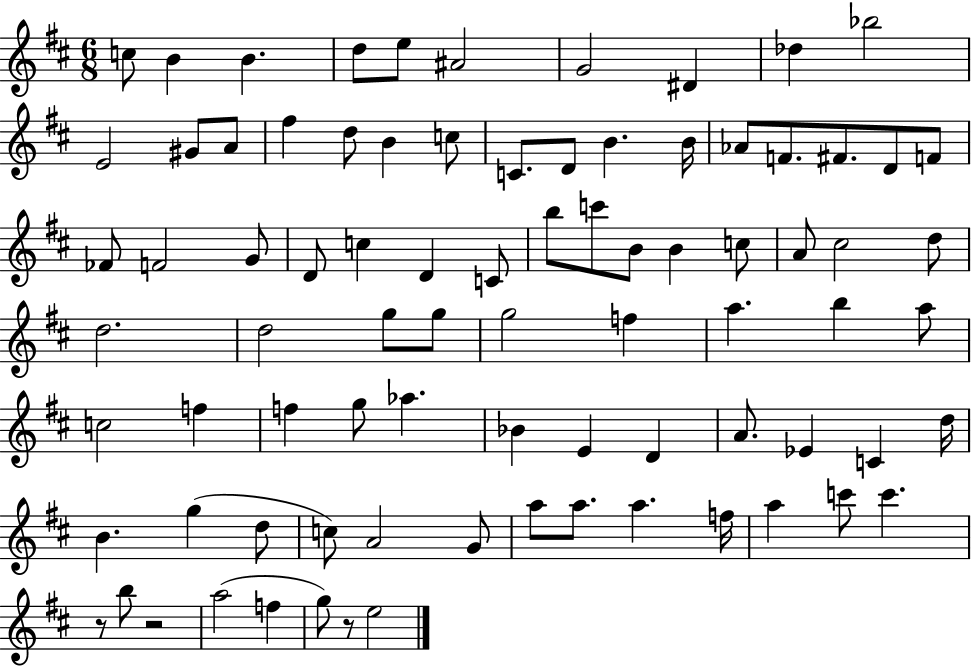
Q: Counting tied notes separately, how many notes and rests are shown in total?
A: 83